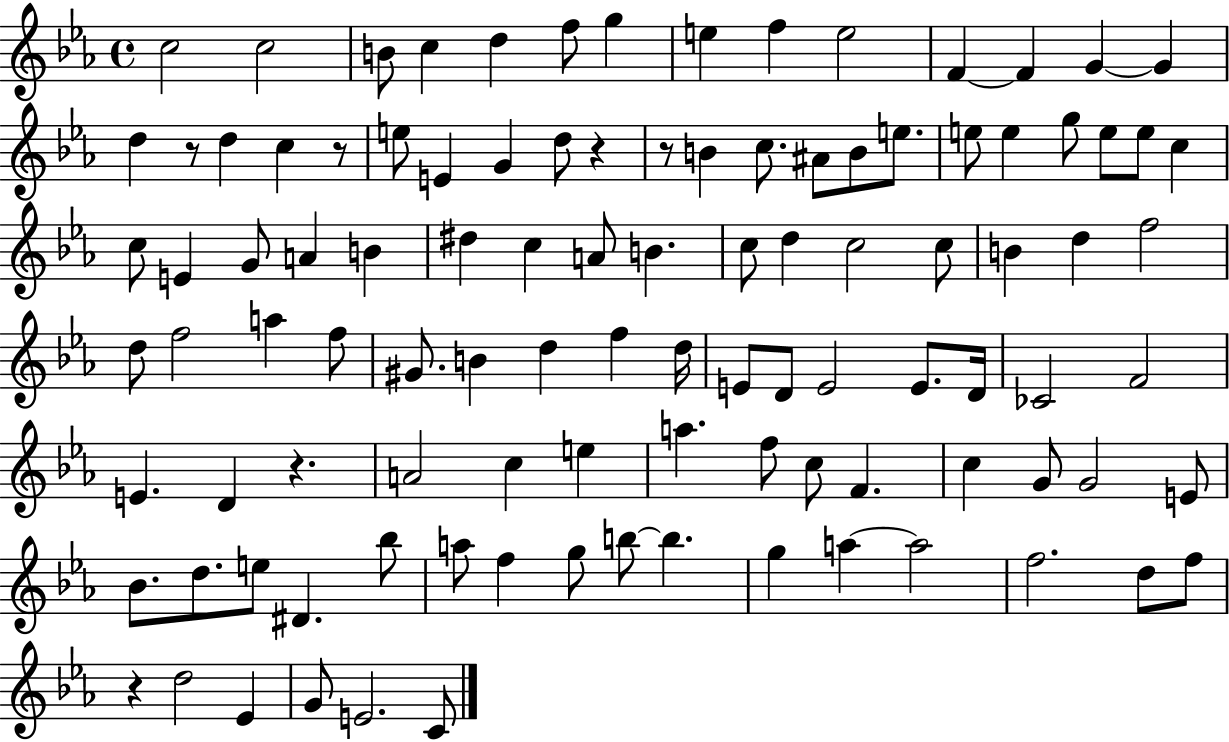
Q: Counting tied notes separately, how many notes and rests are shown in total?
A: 104